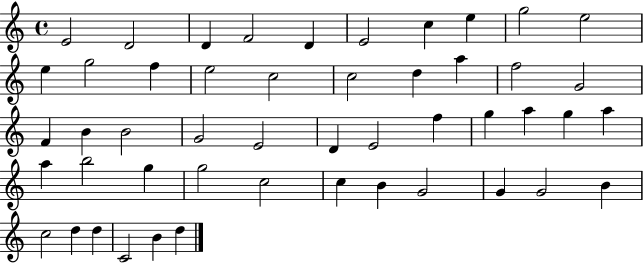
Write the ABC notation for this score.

X:1
T:
M:C
L:1/8
K:C
E4 D4 | D2 F4 D2 | E4 c2 e2 | g4 e4 |
e2 g4 f2 | e4 c4 | c4 d2 a2 | f4 G4 |
F2 B2 B4 | G4 E4 | D2 E4 f2 | g2 a2 g2 a2 |
a2 b4 g2 | g4 c4 | c2 B2 G4 | G2 G4 B2 |
c4 d2 d2 | C4 B2 d2 |]